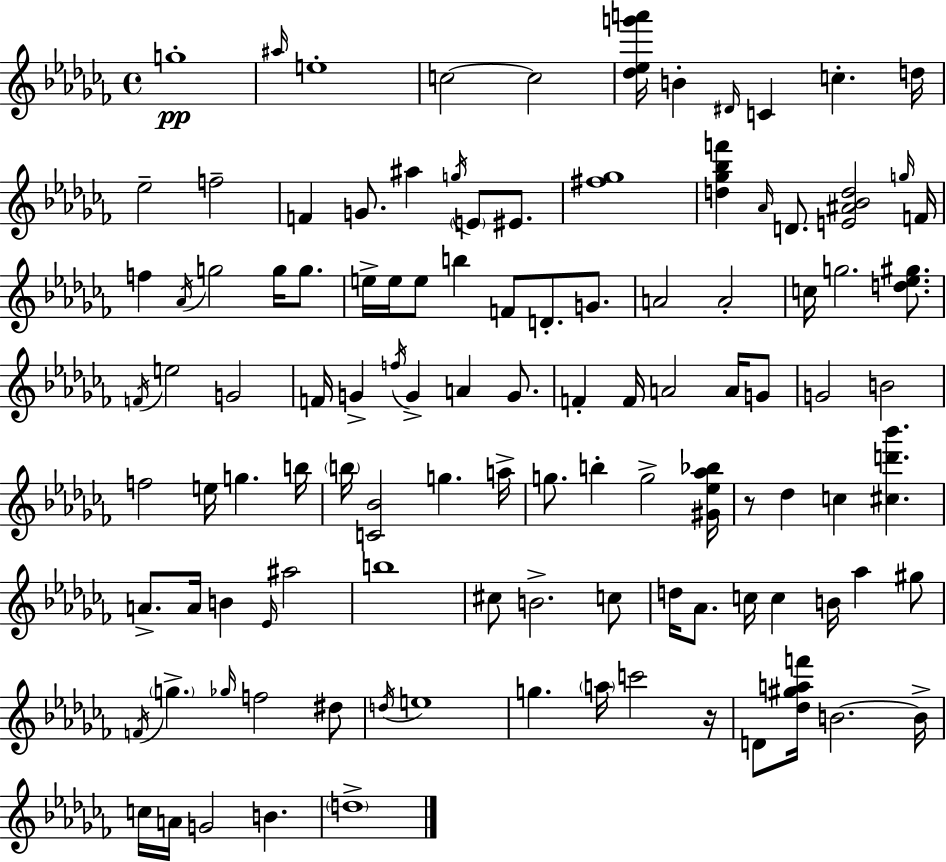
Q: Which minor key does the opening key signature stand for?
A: Ab minor